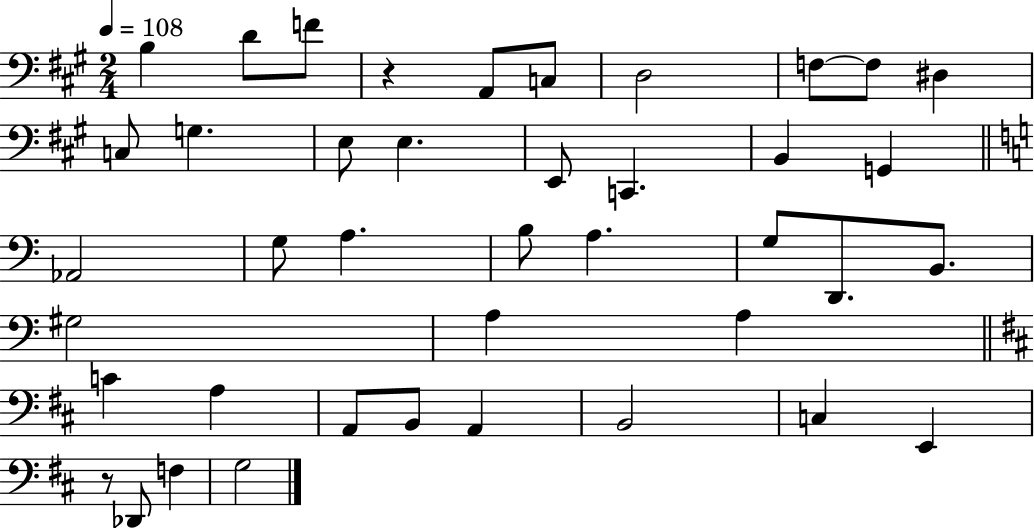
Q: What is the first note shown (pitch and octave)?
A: B3